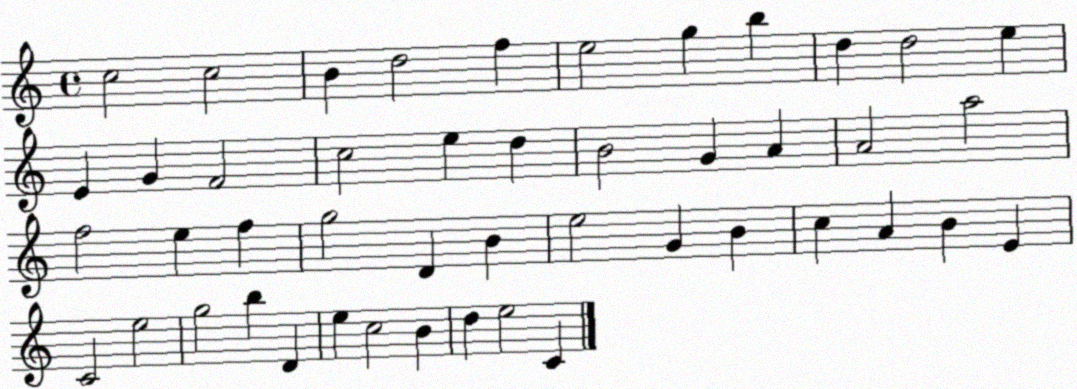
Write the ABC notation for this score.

X:1
T:
M:C
L:1/8
K:C
c4 c4 | B2 d4 f2 | e4 g2 b2 | d2 d4 e2 |
E2 G2 F4 | c4 e2 d2 | B4 G2 A2 | A4 a4 |
f4 e2 f2 | g4 D2 B2 | e4 G2 B2 | c2 A2 B2 E2 |
C4 e4 | g4 b2 D2 | e2 c4 B2 | d2 e4 C2 |]